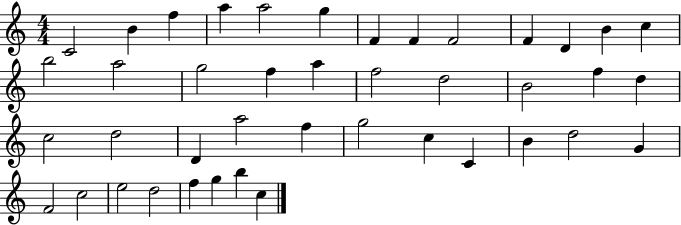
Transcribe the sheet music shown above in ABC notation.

X:1
T:
M:4/4
L:1/8
K:C
C4 B2 f2 | a2 a4 g2 | F2 F2 F4 | F2 D2 B2 c2 |
b4 a4 | g4 f2 a2 | f4 d4 | B4 f2 d2 |
c4 d4 | D2 a4 f2 | g4 c2 C2 | B2 d4 G2 |
F4 c4 | e4 d4 | f2 g2 b2 c2 |]